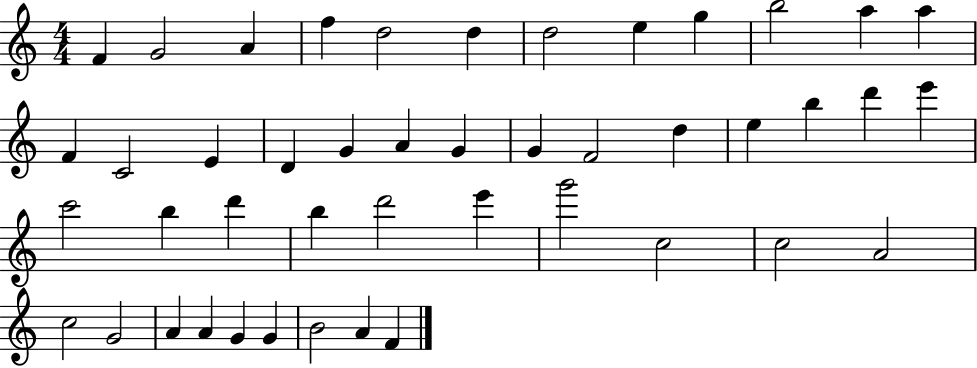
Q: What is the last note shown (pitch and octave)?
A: F4